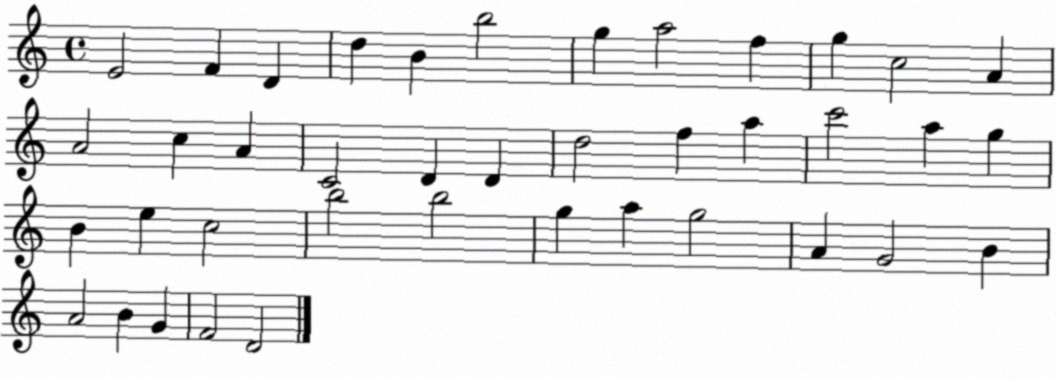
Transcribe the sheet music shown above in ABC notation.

X:1
T:
M:C
L:1/8
K:C
E4 F2 D2 | d2 B2 b4 | g2 a4 f2 | g2 c4 A2 |
A4 c2 A2 | C4 D2 D2 | d4 f2 a2 | c'4 a2 g2 |
B2 e2 c4 | b4 b4 | g2 a2 g4 | A2 G4 B2 |
A4 B2 G2 | F4 D4 |]